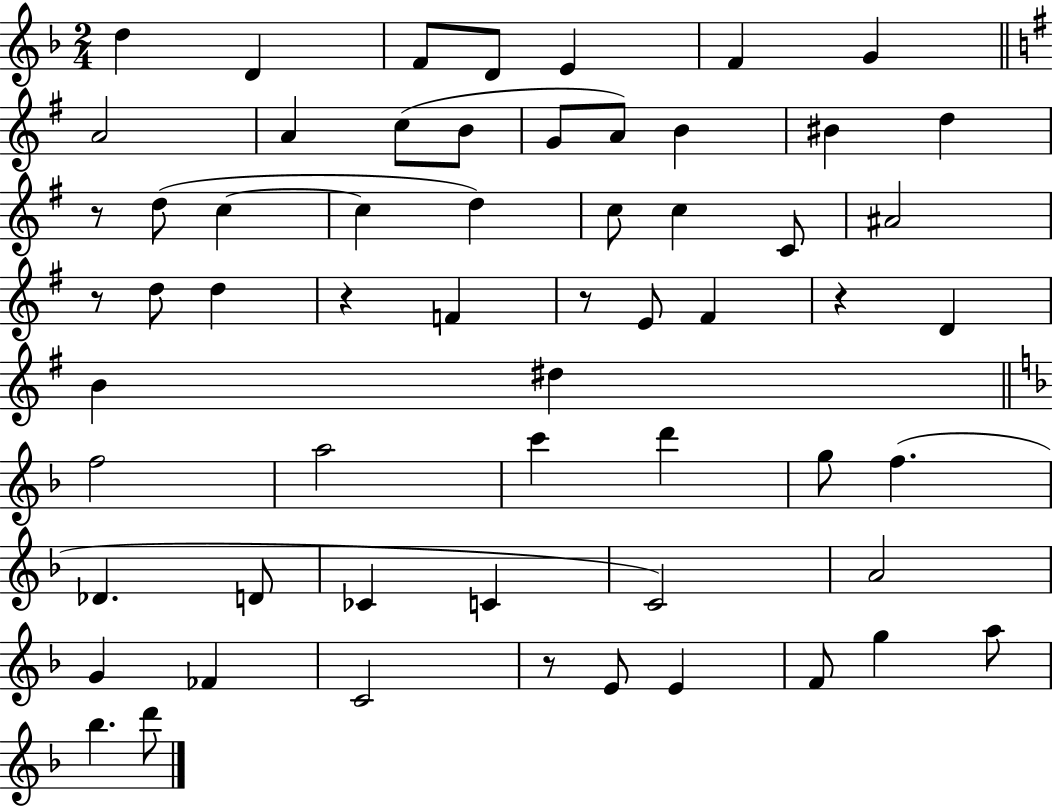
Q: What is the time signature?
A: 2/4